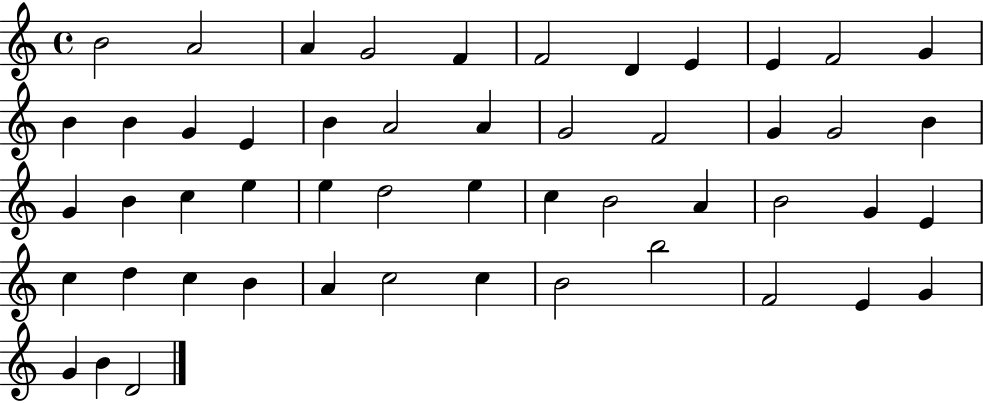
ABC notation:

X:1
T:
M:C
L:1/8
K:C
B4 A4 | A2 G4 F2 | F4 D2 E2 | E2 F4 G2 |
B2 B2 G2 E2 | B2 A4 A2 | G4 F4 | G2 G4 B2 |
G2 B2 c2 e2 | e2 d4 e2 | c2 B4 A2 | B4 G2 E2 |
c2 d2 c2 B2 | A2 c4 c2 | B4 b4 | F4 E2 G2 |
G2 B2 D4 |]